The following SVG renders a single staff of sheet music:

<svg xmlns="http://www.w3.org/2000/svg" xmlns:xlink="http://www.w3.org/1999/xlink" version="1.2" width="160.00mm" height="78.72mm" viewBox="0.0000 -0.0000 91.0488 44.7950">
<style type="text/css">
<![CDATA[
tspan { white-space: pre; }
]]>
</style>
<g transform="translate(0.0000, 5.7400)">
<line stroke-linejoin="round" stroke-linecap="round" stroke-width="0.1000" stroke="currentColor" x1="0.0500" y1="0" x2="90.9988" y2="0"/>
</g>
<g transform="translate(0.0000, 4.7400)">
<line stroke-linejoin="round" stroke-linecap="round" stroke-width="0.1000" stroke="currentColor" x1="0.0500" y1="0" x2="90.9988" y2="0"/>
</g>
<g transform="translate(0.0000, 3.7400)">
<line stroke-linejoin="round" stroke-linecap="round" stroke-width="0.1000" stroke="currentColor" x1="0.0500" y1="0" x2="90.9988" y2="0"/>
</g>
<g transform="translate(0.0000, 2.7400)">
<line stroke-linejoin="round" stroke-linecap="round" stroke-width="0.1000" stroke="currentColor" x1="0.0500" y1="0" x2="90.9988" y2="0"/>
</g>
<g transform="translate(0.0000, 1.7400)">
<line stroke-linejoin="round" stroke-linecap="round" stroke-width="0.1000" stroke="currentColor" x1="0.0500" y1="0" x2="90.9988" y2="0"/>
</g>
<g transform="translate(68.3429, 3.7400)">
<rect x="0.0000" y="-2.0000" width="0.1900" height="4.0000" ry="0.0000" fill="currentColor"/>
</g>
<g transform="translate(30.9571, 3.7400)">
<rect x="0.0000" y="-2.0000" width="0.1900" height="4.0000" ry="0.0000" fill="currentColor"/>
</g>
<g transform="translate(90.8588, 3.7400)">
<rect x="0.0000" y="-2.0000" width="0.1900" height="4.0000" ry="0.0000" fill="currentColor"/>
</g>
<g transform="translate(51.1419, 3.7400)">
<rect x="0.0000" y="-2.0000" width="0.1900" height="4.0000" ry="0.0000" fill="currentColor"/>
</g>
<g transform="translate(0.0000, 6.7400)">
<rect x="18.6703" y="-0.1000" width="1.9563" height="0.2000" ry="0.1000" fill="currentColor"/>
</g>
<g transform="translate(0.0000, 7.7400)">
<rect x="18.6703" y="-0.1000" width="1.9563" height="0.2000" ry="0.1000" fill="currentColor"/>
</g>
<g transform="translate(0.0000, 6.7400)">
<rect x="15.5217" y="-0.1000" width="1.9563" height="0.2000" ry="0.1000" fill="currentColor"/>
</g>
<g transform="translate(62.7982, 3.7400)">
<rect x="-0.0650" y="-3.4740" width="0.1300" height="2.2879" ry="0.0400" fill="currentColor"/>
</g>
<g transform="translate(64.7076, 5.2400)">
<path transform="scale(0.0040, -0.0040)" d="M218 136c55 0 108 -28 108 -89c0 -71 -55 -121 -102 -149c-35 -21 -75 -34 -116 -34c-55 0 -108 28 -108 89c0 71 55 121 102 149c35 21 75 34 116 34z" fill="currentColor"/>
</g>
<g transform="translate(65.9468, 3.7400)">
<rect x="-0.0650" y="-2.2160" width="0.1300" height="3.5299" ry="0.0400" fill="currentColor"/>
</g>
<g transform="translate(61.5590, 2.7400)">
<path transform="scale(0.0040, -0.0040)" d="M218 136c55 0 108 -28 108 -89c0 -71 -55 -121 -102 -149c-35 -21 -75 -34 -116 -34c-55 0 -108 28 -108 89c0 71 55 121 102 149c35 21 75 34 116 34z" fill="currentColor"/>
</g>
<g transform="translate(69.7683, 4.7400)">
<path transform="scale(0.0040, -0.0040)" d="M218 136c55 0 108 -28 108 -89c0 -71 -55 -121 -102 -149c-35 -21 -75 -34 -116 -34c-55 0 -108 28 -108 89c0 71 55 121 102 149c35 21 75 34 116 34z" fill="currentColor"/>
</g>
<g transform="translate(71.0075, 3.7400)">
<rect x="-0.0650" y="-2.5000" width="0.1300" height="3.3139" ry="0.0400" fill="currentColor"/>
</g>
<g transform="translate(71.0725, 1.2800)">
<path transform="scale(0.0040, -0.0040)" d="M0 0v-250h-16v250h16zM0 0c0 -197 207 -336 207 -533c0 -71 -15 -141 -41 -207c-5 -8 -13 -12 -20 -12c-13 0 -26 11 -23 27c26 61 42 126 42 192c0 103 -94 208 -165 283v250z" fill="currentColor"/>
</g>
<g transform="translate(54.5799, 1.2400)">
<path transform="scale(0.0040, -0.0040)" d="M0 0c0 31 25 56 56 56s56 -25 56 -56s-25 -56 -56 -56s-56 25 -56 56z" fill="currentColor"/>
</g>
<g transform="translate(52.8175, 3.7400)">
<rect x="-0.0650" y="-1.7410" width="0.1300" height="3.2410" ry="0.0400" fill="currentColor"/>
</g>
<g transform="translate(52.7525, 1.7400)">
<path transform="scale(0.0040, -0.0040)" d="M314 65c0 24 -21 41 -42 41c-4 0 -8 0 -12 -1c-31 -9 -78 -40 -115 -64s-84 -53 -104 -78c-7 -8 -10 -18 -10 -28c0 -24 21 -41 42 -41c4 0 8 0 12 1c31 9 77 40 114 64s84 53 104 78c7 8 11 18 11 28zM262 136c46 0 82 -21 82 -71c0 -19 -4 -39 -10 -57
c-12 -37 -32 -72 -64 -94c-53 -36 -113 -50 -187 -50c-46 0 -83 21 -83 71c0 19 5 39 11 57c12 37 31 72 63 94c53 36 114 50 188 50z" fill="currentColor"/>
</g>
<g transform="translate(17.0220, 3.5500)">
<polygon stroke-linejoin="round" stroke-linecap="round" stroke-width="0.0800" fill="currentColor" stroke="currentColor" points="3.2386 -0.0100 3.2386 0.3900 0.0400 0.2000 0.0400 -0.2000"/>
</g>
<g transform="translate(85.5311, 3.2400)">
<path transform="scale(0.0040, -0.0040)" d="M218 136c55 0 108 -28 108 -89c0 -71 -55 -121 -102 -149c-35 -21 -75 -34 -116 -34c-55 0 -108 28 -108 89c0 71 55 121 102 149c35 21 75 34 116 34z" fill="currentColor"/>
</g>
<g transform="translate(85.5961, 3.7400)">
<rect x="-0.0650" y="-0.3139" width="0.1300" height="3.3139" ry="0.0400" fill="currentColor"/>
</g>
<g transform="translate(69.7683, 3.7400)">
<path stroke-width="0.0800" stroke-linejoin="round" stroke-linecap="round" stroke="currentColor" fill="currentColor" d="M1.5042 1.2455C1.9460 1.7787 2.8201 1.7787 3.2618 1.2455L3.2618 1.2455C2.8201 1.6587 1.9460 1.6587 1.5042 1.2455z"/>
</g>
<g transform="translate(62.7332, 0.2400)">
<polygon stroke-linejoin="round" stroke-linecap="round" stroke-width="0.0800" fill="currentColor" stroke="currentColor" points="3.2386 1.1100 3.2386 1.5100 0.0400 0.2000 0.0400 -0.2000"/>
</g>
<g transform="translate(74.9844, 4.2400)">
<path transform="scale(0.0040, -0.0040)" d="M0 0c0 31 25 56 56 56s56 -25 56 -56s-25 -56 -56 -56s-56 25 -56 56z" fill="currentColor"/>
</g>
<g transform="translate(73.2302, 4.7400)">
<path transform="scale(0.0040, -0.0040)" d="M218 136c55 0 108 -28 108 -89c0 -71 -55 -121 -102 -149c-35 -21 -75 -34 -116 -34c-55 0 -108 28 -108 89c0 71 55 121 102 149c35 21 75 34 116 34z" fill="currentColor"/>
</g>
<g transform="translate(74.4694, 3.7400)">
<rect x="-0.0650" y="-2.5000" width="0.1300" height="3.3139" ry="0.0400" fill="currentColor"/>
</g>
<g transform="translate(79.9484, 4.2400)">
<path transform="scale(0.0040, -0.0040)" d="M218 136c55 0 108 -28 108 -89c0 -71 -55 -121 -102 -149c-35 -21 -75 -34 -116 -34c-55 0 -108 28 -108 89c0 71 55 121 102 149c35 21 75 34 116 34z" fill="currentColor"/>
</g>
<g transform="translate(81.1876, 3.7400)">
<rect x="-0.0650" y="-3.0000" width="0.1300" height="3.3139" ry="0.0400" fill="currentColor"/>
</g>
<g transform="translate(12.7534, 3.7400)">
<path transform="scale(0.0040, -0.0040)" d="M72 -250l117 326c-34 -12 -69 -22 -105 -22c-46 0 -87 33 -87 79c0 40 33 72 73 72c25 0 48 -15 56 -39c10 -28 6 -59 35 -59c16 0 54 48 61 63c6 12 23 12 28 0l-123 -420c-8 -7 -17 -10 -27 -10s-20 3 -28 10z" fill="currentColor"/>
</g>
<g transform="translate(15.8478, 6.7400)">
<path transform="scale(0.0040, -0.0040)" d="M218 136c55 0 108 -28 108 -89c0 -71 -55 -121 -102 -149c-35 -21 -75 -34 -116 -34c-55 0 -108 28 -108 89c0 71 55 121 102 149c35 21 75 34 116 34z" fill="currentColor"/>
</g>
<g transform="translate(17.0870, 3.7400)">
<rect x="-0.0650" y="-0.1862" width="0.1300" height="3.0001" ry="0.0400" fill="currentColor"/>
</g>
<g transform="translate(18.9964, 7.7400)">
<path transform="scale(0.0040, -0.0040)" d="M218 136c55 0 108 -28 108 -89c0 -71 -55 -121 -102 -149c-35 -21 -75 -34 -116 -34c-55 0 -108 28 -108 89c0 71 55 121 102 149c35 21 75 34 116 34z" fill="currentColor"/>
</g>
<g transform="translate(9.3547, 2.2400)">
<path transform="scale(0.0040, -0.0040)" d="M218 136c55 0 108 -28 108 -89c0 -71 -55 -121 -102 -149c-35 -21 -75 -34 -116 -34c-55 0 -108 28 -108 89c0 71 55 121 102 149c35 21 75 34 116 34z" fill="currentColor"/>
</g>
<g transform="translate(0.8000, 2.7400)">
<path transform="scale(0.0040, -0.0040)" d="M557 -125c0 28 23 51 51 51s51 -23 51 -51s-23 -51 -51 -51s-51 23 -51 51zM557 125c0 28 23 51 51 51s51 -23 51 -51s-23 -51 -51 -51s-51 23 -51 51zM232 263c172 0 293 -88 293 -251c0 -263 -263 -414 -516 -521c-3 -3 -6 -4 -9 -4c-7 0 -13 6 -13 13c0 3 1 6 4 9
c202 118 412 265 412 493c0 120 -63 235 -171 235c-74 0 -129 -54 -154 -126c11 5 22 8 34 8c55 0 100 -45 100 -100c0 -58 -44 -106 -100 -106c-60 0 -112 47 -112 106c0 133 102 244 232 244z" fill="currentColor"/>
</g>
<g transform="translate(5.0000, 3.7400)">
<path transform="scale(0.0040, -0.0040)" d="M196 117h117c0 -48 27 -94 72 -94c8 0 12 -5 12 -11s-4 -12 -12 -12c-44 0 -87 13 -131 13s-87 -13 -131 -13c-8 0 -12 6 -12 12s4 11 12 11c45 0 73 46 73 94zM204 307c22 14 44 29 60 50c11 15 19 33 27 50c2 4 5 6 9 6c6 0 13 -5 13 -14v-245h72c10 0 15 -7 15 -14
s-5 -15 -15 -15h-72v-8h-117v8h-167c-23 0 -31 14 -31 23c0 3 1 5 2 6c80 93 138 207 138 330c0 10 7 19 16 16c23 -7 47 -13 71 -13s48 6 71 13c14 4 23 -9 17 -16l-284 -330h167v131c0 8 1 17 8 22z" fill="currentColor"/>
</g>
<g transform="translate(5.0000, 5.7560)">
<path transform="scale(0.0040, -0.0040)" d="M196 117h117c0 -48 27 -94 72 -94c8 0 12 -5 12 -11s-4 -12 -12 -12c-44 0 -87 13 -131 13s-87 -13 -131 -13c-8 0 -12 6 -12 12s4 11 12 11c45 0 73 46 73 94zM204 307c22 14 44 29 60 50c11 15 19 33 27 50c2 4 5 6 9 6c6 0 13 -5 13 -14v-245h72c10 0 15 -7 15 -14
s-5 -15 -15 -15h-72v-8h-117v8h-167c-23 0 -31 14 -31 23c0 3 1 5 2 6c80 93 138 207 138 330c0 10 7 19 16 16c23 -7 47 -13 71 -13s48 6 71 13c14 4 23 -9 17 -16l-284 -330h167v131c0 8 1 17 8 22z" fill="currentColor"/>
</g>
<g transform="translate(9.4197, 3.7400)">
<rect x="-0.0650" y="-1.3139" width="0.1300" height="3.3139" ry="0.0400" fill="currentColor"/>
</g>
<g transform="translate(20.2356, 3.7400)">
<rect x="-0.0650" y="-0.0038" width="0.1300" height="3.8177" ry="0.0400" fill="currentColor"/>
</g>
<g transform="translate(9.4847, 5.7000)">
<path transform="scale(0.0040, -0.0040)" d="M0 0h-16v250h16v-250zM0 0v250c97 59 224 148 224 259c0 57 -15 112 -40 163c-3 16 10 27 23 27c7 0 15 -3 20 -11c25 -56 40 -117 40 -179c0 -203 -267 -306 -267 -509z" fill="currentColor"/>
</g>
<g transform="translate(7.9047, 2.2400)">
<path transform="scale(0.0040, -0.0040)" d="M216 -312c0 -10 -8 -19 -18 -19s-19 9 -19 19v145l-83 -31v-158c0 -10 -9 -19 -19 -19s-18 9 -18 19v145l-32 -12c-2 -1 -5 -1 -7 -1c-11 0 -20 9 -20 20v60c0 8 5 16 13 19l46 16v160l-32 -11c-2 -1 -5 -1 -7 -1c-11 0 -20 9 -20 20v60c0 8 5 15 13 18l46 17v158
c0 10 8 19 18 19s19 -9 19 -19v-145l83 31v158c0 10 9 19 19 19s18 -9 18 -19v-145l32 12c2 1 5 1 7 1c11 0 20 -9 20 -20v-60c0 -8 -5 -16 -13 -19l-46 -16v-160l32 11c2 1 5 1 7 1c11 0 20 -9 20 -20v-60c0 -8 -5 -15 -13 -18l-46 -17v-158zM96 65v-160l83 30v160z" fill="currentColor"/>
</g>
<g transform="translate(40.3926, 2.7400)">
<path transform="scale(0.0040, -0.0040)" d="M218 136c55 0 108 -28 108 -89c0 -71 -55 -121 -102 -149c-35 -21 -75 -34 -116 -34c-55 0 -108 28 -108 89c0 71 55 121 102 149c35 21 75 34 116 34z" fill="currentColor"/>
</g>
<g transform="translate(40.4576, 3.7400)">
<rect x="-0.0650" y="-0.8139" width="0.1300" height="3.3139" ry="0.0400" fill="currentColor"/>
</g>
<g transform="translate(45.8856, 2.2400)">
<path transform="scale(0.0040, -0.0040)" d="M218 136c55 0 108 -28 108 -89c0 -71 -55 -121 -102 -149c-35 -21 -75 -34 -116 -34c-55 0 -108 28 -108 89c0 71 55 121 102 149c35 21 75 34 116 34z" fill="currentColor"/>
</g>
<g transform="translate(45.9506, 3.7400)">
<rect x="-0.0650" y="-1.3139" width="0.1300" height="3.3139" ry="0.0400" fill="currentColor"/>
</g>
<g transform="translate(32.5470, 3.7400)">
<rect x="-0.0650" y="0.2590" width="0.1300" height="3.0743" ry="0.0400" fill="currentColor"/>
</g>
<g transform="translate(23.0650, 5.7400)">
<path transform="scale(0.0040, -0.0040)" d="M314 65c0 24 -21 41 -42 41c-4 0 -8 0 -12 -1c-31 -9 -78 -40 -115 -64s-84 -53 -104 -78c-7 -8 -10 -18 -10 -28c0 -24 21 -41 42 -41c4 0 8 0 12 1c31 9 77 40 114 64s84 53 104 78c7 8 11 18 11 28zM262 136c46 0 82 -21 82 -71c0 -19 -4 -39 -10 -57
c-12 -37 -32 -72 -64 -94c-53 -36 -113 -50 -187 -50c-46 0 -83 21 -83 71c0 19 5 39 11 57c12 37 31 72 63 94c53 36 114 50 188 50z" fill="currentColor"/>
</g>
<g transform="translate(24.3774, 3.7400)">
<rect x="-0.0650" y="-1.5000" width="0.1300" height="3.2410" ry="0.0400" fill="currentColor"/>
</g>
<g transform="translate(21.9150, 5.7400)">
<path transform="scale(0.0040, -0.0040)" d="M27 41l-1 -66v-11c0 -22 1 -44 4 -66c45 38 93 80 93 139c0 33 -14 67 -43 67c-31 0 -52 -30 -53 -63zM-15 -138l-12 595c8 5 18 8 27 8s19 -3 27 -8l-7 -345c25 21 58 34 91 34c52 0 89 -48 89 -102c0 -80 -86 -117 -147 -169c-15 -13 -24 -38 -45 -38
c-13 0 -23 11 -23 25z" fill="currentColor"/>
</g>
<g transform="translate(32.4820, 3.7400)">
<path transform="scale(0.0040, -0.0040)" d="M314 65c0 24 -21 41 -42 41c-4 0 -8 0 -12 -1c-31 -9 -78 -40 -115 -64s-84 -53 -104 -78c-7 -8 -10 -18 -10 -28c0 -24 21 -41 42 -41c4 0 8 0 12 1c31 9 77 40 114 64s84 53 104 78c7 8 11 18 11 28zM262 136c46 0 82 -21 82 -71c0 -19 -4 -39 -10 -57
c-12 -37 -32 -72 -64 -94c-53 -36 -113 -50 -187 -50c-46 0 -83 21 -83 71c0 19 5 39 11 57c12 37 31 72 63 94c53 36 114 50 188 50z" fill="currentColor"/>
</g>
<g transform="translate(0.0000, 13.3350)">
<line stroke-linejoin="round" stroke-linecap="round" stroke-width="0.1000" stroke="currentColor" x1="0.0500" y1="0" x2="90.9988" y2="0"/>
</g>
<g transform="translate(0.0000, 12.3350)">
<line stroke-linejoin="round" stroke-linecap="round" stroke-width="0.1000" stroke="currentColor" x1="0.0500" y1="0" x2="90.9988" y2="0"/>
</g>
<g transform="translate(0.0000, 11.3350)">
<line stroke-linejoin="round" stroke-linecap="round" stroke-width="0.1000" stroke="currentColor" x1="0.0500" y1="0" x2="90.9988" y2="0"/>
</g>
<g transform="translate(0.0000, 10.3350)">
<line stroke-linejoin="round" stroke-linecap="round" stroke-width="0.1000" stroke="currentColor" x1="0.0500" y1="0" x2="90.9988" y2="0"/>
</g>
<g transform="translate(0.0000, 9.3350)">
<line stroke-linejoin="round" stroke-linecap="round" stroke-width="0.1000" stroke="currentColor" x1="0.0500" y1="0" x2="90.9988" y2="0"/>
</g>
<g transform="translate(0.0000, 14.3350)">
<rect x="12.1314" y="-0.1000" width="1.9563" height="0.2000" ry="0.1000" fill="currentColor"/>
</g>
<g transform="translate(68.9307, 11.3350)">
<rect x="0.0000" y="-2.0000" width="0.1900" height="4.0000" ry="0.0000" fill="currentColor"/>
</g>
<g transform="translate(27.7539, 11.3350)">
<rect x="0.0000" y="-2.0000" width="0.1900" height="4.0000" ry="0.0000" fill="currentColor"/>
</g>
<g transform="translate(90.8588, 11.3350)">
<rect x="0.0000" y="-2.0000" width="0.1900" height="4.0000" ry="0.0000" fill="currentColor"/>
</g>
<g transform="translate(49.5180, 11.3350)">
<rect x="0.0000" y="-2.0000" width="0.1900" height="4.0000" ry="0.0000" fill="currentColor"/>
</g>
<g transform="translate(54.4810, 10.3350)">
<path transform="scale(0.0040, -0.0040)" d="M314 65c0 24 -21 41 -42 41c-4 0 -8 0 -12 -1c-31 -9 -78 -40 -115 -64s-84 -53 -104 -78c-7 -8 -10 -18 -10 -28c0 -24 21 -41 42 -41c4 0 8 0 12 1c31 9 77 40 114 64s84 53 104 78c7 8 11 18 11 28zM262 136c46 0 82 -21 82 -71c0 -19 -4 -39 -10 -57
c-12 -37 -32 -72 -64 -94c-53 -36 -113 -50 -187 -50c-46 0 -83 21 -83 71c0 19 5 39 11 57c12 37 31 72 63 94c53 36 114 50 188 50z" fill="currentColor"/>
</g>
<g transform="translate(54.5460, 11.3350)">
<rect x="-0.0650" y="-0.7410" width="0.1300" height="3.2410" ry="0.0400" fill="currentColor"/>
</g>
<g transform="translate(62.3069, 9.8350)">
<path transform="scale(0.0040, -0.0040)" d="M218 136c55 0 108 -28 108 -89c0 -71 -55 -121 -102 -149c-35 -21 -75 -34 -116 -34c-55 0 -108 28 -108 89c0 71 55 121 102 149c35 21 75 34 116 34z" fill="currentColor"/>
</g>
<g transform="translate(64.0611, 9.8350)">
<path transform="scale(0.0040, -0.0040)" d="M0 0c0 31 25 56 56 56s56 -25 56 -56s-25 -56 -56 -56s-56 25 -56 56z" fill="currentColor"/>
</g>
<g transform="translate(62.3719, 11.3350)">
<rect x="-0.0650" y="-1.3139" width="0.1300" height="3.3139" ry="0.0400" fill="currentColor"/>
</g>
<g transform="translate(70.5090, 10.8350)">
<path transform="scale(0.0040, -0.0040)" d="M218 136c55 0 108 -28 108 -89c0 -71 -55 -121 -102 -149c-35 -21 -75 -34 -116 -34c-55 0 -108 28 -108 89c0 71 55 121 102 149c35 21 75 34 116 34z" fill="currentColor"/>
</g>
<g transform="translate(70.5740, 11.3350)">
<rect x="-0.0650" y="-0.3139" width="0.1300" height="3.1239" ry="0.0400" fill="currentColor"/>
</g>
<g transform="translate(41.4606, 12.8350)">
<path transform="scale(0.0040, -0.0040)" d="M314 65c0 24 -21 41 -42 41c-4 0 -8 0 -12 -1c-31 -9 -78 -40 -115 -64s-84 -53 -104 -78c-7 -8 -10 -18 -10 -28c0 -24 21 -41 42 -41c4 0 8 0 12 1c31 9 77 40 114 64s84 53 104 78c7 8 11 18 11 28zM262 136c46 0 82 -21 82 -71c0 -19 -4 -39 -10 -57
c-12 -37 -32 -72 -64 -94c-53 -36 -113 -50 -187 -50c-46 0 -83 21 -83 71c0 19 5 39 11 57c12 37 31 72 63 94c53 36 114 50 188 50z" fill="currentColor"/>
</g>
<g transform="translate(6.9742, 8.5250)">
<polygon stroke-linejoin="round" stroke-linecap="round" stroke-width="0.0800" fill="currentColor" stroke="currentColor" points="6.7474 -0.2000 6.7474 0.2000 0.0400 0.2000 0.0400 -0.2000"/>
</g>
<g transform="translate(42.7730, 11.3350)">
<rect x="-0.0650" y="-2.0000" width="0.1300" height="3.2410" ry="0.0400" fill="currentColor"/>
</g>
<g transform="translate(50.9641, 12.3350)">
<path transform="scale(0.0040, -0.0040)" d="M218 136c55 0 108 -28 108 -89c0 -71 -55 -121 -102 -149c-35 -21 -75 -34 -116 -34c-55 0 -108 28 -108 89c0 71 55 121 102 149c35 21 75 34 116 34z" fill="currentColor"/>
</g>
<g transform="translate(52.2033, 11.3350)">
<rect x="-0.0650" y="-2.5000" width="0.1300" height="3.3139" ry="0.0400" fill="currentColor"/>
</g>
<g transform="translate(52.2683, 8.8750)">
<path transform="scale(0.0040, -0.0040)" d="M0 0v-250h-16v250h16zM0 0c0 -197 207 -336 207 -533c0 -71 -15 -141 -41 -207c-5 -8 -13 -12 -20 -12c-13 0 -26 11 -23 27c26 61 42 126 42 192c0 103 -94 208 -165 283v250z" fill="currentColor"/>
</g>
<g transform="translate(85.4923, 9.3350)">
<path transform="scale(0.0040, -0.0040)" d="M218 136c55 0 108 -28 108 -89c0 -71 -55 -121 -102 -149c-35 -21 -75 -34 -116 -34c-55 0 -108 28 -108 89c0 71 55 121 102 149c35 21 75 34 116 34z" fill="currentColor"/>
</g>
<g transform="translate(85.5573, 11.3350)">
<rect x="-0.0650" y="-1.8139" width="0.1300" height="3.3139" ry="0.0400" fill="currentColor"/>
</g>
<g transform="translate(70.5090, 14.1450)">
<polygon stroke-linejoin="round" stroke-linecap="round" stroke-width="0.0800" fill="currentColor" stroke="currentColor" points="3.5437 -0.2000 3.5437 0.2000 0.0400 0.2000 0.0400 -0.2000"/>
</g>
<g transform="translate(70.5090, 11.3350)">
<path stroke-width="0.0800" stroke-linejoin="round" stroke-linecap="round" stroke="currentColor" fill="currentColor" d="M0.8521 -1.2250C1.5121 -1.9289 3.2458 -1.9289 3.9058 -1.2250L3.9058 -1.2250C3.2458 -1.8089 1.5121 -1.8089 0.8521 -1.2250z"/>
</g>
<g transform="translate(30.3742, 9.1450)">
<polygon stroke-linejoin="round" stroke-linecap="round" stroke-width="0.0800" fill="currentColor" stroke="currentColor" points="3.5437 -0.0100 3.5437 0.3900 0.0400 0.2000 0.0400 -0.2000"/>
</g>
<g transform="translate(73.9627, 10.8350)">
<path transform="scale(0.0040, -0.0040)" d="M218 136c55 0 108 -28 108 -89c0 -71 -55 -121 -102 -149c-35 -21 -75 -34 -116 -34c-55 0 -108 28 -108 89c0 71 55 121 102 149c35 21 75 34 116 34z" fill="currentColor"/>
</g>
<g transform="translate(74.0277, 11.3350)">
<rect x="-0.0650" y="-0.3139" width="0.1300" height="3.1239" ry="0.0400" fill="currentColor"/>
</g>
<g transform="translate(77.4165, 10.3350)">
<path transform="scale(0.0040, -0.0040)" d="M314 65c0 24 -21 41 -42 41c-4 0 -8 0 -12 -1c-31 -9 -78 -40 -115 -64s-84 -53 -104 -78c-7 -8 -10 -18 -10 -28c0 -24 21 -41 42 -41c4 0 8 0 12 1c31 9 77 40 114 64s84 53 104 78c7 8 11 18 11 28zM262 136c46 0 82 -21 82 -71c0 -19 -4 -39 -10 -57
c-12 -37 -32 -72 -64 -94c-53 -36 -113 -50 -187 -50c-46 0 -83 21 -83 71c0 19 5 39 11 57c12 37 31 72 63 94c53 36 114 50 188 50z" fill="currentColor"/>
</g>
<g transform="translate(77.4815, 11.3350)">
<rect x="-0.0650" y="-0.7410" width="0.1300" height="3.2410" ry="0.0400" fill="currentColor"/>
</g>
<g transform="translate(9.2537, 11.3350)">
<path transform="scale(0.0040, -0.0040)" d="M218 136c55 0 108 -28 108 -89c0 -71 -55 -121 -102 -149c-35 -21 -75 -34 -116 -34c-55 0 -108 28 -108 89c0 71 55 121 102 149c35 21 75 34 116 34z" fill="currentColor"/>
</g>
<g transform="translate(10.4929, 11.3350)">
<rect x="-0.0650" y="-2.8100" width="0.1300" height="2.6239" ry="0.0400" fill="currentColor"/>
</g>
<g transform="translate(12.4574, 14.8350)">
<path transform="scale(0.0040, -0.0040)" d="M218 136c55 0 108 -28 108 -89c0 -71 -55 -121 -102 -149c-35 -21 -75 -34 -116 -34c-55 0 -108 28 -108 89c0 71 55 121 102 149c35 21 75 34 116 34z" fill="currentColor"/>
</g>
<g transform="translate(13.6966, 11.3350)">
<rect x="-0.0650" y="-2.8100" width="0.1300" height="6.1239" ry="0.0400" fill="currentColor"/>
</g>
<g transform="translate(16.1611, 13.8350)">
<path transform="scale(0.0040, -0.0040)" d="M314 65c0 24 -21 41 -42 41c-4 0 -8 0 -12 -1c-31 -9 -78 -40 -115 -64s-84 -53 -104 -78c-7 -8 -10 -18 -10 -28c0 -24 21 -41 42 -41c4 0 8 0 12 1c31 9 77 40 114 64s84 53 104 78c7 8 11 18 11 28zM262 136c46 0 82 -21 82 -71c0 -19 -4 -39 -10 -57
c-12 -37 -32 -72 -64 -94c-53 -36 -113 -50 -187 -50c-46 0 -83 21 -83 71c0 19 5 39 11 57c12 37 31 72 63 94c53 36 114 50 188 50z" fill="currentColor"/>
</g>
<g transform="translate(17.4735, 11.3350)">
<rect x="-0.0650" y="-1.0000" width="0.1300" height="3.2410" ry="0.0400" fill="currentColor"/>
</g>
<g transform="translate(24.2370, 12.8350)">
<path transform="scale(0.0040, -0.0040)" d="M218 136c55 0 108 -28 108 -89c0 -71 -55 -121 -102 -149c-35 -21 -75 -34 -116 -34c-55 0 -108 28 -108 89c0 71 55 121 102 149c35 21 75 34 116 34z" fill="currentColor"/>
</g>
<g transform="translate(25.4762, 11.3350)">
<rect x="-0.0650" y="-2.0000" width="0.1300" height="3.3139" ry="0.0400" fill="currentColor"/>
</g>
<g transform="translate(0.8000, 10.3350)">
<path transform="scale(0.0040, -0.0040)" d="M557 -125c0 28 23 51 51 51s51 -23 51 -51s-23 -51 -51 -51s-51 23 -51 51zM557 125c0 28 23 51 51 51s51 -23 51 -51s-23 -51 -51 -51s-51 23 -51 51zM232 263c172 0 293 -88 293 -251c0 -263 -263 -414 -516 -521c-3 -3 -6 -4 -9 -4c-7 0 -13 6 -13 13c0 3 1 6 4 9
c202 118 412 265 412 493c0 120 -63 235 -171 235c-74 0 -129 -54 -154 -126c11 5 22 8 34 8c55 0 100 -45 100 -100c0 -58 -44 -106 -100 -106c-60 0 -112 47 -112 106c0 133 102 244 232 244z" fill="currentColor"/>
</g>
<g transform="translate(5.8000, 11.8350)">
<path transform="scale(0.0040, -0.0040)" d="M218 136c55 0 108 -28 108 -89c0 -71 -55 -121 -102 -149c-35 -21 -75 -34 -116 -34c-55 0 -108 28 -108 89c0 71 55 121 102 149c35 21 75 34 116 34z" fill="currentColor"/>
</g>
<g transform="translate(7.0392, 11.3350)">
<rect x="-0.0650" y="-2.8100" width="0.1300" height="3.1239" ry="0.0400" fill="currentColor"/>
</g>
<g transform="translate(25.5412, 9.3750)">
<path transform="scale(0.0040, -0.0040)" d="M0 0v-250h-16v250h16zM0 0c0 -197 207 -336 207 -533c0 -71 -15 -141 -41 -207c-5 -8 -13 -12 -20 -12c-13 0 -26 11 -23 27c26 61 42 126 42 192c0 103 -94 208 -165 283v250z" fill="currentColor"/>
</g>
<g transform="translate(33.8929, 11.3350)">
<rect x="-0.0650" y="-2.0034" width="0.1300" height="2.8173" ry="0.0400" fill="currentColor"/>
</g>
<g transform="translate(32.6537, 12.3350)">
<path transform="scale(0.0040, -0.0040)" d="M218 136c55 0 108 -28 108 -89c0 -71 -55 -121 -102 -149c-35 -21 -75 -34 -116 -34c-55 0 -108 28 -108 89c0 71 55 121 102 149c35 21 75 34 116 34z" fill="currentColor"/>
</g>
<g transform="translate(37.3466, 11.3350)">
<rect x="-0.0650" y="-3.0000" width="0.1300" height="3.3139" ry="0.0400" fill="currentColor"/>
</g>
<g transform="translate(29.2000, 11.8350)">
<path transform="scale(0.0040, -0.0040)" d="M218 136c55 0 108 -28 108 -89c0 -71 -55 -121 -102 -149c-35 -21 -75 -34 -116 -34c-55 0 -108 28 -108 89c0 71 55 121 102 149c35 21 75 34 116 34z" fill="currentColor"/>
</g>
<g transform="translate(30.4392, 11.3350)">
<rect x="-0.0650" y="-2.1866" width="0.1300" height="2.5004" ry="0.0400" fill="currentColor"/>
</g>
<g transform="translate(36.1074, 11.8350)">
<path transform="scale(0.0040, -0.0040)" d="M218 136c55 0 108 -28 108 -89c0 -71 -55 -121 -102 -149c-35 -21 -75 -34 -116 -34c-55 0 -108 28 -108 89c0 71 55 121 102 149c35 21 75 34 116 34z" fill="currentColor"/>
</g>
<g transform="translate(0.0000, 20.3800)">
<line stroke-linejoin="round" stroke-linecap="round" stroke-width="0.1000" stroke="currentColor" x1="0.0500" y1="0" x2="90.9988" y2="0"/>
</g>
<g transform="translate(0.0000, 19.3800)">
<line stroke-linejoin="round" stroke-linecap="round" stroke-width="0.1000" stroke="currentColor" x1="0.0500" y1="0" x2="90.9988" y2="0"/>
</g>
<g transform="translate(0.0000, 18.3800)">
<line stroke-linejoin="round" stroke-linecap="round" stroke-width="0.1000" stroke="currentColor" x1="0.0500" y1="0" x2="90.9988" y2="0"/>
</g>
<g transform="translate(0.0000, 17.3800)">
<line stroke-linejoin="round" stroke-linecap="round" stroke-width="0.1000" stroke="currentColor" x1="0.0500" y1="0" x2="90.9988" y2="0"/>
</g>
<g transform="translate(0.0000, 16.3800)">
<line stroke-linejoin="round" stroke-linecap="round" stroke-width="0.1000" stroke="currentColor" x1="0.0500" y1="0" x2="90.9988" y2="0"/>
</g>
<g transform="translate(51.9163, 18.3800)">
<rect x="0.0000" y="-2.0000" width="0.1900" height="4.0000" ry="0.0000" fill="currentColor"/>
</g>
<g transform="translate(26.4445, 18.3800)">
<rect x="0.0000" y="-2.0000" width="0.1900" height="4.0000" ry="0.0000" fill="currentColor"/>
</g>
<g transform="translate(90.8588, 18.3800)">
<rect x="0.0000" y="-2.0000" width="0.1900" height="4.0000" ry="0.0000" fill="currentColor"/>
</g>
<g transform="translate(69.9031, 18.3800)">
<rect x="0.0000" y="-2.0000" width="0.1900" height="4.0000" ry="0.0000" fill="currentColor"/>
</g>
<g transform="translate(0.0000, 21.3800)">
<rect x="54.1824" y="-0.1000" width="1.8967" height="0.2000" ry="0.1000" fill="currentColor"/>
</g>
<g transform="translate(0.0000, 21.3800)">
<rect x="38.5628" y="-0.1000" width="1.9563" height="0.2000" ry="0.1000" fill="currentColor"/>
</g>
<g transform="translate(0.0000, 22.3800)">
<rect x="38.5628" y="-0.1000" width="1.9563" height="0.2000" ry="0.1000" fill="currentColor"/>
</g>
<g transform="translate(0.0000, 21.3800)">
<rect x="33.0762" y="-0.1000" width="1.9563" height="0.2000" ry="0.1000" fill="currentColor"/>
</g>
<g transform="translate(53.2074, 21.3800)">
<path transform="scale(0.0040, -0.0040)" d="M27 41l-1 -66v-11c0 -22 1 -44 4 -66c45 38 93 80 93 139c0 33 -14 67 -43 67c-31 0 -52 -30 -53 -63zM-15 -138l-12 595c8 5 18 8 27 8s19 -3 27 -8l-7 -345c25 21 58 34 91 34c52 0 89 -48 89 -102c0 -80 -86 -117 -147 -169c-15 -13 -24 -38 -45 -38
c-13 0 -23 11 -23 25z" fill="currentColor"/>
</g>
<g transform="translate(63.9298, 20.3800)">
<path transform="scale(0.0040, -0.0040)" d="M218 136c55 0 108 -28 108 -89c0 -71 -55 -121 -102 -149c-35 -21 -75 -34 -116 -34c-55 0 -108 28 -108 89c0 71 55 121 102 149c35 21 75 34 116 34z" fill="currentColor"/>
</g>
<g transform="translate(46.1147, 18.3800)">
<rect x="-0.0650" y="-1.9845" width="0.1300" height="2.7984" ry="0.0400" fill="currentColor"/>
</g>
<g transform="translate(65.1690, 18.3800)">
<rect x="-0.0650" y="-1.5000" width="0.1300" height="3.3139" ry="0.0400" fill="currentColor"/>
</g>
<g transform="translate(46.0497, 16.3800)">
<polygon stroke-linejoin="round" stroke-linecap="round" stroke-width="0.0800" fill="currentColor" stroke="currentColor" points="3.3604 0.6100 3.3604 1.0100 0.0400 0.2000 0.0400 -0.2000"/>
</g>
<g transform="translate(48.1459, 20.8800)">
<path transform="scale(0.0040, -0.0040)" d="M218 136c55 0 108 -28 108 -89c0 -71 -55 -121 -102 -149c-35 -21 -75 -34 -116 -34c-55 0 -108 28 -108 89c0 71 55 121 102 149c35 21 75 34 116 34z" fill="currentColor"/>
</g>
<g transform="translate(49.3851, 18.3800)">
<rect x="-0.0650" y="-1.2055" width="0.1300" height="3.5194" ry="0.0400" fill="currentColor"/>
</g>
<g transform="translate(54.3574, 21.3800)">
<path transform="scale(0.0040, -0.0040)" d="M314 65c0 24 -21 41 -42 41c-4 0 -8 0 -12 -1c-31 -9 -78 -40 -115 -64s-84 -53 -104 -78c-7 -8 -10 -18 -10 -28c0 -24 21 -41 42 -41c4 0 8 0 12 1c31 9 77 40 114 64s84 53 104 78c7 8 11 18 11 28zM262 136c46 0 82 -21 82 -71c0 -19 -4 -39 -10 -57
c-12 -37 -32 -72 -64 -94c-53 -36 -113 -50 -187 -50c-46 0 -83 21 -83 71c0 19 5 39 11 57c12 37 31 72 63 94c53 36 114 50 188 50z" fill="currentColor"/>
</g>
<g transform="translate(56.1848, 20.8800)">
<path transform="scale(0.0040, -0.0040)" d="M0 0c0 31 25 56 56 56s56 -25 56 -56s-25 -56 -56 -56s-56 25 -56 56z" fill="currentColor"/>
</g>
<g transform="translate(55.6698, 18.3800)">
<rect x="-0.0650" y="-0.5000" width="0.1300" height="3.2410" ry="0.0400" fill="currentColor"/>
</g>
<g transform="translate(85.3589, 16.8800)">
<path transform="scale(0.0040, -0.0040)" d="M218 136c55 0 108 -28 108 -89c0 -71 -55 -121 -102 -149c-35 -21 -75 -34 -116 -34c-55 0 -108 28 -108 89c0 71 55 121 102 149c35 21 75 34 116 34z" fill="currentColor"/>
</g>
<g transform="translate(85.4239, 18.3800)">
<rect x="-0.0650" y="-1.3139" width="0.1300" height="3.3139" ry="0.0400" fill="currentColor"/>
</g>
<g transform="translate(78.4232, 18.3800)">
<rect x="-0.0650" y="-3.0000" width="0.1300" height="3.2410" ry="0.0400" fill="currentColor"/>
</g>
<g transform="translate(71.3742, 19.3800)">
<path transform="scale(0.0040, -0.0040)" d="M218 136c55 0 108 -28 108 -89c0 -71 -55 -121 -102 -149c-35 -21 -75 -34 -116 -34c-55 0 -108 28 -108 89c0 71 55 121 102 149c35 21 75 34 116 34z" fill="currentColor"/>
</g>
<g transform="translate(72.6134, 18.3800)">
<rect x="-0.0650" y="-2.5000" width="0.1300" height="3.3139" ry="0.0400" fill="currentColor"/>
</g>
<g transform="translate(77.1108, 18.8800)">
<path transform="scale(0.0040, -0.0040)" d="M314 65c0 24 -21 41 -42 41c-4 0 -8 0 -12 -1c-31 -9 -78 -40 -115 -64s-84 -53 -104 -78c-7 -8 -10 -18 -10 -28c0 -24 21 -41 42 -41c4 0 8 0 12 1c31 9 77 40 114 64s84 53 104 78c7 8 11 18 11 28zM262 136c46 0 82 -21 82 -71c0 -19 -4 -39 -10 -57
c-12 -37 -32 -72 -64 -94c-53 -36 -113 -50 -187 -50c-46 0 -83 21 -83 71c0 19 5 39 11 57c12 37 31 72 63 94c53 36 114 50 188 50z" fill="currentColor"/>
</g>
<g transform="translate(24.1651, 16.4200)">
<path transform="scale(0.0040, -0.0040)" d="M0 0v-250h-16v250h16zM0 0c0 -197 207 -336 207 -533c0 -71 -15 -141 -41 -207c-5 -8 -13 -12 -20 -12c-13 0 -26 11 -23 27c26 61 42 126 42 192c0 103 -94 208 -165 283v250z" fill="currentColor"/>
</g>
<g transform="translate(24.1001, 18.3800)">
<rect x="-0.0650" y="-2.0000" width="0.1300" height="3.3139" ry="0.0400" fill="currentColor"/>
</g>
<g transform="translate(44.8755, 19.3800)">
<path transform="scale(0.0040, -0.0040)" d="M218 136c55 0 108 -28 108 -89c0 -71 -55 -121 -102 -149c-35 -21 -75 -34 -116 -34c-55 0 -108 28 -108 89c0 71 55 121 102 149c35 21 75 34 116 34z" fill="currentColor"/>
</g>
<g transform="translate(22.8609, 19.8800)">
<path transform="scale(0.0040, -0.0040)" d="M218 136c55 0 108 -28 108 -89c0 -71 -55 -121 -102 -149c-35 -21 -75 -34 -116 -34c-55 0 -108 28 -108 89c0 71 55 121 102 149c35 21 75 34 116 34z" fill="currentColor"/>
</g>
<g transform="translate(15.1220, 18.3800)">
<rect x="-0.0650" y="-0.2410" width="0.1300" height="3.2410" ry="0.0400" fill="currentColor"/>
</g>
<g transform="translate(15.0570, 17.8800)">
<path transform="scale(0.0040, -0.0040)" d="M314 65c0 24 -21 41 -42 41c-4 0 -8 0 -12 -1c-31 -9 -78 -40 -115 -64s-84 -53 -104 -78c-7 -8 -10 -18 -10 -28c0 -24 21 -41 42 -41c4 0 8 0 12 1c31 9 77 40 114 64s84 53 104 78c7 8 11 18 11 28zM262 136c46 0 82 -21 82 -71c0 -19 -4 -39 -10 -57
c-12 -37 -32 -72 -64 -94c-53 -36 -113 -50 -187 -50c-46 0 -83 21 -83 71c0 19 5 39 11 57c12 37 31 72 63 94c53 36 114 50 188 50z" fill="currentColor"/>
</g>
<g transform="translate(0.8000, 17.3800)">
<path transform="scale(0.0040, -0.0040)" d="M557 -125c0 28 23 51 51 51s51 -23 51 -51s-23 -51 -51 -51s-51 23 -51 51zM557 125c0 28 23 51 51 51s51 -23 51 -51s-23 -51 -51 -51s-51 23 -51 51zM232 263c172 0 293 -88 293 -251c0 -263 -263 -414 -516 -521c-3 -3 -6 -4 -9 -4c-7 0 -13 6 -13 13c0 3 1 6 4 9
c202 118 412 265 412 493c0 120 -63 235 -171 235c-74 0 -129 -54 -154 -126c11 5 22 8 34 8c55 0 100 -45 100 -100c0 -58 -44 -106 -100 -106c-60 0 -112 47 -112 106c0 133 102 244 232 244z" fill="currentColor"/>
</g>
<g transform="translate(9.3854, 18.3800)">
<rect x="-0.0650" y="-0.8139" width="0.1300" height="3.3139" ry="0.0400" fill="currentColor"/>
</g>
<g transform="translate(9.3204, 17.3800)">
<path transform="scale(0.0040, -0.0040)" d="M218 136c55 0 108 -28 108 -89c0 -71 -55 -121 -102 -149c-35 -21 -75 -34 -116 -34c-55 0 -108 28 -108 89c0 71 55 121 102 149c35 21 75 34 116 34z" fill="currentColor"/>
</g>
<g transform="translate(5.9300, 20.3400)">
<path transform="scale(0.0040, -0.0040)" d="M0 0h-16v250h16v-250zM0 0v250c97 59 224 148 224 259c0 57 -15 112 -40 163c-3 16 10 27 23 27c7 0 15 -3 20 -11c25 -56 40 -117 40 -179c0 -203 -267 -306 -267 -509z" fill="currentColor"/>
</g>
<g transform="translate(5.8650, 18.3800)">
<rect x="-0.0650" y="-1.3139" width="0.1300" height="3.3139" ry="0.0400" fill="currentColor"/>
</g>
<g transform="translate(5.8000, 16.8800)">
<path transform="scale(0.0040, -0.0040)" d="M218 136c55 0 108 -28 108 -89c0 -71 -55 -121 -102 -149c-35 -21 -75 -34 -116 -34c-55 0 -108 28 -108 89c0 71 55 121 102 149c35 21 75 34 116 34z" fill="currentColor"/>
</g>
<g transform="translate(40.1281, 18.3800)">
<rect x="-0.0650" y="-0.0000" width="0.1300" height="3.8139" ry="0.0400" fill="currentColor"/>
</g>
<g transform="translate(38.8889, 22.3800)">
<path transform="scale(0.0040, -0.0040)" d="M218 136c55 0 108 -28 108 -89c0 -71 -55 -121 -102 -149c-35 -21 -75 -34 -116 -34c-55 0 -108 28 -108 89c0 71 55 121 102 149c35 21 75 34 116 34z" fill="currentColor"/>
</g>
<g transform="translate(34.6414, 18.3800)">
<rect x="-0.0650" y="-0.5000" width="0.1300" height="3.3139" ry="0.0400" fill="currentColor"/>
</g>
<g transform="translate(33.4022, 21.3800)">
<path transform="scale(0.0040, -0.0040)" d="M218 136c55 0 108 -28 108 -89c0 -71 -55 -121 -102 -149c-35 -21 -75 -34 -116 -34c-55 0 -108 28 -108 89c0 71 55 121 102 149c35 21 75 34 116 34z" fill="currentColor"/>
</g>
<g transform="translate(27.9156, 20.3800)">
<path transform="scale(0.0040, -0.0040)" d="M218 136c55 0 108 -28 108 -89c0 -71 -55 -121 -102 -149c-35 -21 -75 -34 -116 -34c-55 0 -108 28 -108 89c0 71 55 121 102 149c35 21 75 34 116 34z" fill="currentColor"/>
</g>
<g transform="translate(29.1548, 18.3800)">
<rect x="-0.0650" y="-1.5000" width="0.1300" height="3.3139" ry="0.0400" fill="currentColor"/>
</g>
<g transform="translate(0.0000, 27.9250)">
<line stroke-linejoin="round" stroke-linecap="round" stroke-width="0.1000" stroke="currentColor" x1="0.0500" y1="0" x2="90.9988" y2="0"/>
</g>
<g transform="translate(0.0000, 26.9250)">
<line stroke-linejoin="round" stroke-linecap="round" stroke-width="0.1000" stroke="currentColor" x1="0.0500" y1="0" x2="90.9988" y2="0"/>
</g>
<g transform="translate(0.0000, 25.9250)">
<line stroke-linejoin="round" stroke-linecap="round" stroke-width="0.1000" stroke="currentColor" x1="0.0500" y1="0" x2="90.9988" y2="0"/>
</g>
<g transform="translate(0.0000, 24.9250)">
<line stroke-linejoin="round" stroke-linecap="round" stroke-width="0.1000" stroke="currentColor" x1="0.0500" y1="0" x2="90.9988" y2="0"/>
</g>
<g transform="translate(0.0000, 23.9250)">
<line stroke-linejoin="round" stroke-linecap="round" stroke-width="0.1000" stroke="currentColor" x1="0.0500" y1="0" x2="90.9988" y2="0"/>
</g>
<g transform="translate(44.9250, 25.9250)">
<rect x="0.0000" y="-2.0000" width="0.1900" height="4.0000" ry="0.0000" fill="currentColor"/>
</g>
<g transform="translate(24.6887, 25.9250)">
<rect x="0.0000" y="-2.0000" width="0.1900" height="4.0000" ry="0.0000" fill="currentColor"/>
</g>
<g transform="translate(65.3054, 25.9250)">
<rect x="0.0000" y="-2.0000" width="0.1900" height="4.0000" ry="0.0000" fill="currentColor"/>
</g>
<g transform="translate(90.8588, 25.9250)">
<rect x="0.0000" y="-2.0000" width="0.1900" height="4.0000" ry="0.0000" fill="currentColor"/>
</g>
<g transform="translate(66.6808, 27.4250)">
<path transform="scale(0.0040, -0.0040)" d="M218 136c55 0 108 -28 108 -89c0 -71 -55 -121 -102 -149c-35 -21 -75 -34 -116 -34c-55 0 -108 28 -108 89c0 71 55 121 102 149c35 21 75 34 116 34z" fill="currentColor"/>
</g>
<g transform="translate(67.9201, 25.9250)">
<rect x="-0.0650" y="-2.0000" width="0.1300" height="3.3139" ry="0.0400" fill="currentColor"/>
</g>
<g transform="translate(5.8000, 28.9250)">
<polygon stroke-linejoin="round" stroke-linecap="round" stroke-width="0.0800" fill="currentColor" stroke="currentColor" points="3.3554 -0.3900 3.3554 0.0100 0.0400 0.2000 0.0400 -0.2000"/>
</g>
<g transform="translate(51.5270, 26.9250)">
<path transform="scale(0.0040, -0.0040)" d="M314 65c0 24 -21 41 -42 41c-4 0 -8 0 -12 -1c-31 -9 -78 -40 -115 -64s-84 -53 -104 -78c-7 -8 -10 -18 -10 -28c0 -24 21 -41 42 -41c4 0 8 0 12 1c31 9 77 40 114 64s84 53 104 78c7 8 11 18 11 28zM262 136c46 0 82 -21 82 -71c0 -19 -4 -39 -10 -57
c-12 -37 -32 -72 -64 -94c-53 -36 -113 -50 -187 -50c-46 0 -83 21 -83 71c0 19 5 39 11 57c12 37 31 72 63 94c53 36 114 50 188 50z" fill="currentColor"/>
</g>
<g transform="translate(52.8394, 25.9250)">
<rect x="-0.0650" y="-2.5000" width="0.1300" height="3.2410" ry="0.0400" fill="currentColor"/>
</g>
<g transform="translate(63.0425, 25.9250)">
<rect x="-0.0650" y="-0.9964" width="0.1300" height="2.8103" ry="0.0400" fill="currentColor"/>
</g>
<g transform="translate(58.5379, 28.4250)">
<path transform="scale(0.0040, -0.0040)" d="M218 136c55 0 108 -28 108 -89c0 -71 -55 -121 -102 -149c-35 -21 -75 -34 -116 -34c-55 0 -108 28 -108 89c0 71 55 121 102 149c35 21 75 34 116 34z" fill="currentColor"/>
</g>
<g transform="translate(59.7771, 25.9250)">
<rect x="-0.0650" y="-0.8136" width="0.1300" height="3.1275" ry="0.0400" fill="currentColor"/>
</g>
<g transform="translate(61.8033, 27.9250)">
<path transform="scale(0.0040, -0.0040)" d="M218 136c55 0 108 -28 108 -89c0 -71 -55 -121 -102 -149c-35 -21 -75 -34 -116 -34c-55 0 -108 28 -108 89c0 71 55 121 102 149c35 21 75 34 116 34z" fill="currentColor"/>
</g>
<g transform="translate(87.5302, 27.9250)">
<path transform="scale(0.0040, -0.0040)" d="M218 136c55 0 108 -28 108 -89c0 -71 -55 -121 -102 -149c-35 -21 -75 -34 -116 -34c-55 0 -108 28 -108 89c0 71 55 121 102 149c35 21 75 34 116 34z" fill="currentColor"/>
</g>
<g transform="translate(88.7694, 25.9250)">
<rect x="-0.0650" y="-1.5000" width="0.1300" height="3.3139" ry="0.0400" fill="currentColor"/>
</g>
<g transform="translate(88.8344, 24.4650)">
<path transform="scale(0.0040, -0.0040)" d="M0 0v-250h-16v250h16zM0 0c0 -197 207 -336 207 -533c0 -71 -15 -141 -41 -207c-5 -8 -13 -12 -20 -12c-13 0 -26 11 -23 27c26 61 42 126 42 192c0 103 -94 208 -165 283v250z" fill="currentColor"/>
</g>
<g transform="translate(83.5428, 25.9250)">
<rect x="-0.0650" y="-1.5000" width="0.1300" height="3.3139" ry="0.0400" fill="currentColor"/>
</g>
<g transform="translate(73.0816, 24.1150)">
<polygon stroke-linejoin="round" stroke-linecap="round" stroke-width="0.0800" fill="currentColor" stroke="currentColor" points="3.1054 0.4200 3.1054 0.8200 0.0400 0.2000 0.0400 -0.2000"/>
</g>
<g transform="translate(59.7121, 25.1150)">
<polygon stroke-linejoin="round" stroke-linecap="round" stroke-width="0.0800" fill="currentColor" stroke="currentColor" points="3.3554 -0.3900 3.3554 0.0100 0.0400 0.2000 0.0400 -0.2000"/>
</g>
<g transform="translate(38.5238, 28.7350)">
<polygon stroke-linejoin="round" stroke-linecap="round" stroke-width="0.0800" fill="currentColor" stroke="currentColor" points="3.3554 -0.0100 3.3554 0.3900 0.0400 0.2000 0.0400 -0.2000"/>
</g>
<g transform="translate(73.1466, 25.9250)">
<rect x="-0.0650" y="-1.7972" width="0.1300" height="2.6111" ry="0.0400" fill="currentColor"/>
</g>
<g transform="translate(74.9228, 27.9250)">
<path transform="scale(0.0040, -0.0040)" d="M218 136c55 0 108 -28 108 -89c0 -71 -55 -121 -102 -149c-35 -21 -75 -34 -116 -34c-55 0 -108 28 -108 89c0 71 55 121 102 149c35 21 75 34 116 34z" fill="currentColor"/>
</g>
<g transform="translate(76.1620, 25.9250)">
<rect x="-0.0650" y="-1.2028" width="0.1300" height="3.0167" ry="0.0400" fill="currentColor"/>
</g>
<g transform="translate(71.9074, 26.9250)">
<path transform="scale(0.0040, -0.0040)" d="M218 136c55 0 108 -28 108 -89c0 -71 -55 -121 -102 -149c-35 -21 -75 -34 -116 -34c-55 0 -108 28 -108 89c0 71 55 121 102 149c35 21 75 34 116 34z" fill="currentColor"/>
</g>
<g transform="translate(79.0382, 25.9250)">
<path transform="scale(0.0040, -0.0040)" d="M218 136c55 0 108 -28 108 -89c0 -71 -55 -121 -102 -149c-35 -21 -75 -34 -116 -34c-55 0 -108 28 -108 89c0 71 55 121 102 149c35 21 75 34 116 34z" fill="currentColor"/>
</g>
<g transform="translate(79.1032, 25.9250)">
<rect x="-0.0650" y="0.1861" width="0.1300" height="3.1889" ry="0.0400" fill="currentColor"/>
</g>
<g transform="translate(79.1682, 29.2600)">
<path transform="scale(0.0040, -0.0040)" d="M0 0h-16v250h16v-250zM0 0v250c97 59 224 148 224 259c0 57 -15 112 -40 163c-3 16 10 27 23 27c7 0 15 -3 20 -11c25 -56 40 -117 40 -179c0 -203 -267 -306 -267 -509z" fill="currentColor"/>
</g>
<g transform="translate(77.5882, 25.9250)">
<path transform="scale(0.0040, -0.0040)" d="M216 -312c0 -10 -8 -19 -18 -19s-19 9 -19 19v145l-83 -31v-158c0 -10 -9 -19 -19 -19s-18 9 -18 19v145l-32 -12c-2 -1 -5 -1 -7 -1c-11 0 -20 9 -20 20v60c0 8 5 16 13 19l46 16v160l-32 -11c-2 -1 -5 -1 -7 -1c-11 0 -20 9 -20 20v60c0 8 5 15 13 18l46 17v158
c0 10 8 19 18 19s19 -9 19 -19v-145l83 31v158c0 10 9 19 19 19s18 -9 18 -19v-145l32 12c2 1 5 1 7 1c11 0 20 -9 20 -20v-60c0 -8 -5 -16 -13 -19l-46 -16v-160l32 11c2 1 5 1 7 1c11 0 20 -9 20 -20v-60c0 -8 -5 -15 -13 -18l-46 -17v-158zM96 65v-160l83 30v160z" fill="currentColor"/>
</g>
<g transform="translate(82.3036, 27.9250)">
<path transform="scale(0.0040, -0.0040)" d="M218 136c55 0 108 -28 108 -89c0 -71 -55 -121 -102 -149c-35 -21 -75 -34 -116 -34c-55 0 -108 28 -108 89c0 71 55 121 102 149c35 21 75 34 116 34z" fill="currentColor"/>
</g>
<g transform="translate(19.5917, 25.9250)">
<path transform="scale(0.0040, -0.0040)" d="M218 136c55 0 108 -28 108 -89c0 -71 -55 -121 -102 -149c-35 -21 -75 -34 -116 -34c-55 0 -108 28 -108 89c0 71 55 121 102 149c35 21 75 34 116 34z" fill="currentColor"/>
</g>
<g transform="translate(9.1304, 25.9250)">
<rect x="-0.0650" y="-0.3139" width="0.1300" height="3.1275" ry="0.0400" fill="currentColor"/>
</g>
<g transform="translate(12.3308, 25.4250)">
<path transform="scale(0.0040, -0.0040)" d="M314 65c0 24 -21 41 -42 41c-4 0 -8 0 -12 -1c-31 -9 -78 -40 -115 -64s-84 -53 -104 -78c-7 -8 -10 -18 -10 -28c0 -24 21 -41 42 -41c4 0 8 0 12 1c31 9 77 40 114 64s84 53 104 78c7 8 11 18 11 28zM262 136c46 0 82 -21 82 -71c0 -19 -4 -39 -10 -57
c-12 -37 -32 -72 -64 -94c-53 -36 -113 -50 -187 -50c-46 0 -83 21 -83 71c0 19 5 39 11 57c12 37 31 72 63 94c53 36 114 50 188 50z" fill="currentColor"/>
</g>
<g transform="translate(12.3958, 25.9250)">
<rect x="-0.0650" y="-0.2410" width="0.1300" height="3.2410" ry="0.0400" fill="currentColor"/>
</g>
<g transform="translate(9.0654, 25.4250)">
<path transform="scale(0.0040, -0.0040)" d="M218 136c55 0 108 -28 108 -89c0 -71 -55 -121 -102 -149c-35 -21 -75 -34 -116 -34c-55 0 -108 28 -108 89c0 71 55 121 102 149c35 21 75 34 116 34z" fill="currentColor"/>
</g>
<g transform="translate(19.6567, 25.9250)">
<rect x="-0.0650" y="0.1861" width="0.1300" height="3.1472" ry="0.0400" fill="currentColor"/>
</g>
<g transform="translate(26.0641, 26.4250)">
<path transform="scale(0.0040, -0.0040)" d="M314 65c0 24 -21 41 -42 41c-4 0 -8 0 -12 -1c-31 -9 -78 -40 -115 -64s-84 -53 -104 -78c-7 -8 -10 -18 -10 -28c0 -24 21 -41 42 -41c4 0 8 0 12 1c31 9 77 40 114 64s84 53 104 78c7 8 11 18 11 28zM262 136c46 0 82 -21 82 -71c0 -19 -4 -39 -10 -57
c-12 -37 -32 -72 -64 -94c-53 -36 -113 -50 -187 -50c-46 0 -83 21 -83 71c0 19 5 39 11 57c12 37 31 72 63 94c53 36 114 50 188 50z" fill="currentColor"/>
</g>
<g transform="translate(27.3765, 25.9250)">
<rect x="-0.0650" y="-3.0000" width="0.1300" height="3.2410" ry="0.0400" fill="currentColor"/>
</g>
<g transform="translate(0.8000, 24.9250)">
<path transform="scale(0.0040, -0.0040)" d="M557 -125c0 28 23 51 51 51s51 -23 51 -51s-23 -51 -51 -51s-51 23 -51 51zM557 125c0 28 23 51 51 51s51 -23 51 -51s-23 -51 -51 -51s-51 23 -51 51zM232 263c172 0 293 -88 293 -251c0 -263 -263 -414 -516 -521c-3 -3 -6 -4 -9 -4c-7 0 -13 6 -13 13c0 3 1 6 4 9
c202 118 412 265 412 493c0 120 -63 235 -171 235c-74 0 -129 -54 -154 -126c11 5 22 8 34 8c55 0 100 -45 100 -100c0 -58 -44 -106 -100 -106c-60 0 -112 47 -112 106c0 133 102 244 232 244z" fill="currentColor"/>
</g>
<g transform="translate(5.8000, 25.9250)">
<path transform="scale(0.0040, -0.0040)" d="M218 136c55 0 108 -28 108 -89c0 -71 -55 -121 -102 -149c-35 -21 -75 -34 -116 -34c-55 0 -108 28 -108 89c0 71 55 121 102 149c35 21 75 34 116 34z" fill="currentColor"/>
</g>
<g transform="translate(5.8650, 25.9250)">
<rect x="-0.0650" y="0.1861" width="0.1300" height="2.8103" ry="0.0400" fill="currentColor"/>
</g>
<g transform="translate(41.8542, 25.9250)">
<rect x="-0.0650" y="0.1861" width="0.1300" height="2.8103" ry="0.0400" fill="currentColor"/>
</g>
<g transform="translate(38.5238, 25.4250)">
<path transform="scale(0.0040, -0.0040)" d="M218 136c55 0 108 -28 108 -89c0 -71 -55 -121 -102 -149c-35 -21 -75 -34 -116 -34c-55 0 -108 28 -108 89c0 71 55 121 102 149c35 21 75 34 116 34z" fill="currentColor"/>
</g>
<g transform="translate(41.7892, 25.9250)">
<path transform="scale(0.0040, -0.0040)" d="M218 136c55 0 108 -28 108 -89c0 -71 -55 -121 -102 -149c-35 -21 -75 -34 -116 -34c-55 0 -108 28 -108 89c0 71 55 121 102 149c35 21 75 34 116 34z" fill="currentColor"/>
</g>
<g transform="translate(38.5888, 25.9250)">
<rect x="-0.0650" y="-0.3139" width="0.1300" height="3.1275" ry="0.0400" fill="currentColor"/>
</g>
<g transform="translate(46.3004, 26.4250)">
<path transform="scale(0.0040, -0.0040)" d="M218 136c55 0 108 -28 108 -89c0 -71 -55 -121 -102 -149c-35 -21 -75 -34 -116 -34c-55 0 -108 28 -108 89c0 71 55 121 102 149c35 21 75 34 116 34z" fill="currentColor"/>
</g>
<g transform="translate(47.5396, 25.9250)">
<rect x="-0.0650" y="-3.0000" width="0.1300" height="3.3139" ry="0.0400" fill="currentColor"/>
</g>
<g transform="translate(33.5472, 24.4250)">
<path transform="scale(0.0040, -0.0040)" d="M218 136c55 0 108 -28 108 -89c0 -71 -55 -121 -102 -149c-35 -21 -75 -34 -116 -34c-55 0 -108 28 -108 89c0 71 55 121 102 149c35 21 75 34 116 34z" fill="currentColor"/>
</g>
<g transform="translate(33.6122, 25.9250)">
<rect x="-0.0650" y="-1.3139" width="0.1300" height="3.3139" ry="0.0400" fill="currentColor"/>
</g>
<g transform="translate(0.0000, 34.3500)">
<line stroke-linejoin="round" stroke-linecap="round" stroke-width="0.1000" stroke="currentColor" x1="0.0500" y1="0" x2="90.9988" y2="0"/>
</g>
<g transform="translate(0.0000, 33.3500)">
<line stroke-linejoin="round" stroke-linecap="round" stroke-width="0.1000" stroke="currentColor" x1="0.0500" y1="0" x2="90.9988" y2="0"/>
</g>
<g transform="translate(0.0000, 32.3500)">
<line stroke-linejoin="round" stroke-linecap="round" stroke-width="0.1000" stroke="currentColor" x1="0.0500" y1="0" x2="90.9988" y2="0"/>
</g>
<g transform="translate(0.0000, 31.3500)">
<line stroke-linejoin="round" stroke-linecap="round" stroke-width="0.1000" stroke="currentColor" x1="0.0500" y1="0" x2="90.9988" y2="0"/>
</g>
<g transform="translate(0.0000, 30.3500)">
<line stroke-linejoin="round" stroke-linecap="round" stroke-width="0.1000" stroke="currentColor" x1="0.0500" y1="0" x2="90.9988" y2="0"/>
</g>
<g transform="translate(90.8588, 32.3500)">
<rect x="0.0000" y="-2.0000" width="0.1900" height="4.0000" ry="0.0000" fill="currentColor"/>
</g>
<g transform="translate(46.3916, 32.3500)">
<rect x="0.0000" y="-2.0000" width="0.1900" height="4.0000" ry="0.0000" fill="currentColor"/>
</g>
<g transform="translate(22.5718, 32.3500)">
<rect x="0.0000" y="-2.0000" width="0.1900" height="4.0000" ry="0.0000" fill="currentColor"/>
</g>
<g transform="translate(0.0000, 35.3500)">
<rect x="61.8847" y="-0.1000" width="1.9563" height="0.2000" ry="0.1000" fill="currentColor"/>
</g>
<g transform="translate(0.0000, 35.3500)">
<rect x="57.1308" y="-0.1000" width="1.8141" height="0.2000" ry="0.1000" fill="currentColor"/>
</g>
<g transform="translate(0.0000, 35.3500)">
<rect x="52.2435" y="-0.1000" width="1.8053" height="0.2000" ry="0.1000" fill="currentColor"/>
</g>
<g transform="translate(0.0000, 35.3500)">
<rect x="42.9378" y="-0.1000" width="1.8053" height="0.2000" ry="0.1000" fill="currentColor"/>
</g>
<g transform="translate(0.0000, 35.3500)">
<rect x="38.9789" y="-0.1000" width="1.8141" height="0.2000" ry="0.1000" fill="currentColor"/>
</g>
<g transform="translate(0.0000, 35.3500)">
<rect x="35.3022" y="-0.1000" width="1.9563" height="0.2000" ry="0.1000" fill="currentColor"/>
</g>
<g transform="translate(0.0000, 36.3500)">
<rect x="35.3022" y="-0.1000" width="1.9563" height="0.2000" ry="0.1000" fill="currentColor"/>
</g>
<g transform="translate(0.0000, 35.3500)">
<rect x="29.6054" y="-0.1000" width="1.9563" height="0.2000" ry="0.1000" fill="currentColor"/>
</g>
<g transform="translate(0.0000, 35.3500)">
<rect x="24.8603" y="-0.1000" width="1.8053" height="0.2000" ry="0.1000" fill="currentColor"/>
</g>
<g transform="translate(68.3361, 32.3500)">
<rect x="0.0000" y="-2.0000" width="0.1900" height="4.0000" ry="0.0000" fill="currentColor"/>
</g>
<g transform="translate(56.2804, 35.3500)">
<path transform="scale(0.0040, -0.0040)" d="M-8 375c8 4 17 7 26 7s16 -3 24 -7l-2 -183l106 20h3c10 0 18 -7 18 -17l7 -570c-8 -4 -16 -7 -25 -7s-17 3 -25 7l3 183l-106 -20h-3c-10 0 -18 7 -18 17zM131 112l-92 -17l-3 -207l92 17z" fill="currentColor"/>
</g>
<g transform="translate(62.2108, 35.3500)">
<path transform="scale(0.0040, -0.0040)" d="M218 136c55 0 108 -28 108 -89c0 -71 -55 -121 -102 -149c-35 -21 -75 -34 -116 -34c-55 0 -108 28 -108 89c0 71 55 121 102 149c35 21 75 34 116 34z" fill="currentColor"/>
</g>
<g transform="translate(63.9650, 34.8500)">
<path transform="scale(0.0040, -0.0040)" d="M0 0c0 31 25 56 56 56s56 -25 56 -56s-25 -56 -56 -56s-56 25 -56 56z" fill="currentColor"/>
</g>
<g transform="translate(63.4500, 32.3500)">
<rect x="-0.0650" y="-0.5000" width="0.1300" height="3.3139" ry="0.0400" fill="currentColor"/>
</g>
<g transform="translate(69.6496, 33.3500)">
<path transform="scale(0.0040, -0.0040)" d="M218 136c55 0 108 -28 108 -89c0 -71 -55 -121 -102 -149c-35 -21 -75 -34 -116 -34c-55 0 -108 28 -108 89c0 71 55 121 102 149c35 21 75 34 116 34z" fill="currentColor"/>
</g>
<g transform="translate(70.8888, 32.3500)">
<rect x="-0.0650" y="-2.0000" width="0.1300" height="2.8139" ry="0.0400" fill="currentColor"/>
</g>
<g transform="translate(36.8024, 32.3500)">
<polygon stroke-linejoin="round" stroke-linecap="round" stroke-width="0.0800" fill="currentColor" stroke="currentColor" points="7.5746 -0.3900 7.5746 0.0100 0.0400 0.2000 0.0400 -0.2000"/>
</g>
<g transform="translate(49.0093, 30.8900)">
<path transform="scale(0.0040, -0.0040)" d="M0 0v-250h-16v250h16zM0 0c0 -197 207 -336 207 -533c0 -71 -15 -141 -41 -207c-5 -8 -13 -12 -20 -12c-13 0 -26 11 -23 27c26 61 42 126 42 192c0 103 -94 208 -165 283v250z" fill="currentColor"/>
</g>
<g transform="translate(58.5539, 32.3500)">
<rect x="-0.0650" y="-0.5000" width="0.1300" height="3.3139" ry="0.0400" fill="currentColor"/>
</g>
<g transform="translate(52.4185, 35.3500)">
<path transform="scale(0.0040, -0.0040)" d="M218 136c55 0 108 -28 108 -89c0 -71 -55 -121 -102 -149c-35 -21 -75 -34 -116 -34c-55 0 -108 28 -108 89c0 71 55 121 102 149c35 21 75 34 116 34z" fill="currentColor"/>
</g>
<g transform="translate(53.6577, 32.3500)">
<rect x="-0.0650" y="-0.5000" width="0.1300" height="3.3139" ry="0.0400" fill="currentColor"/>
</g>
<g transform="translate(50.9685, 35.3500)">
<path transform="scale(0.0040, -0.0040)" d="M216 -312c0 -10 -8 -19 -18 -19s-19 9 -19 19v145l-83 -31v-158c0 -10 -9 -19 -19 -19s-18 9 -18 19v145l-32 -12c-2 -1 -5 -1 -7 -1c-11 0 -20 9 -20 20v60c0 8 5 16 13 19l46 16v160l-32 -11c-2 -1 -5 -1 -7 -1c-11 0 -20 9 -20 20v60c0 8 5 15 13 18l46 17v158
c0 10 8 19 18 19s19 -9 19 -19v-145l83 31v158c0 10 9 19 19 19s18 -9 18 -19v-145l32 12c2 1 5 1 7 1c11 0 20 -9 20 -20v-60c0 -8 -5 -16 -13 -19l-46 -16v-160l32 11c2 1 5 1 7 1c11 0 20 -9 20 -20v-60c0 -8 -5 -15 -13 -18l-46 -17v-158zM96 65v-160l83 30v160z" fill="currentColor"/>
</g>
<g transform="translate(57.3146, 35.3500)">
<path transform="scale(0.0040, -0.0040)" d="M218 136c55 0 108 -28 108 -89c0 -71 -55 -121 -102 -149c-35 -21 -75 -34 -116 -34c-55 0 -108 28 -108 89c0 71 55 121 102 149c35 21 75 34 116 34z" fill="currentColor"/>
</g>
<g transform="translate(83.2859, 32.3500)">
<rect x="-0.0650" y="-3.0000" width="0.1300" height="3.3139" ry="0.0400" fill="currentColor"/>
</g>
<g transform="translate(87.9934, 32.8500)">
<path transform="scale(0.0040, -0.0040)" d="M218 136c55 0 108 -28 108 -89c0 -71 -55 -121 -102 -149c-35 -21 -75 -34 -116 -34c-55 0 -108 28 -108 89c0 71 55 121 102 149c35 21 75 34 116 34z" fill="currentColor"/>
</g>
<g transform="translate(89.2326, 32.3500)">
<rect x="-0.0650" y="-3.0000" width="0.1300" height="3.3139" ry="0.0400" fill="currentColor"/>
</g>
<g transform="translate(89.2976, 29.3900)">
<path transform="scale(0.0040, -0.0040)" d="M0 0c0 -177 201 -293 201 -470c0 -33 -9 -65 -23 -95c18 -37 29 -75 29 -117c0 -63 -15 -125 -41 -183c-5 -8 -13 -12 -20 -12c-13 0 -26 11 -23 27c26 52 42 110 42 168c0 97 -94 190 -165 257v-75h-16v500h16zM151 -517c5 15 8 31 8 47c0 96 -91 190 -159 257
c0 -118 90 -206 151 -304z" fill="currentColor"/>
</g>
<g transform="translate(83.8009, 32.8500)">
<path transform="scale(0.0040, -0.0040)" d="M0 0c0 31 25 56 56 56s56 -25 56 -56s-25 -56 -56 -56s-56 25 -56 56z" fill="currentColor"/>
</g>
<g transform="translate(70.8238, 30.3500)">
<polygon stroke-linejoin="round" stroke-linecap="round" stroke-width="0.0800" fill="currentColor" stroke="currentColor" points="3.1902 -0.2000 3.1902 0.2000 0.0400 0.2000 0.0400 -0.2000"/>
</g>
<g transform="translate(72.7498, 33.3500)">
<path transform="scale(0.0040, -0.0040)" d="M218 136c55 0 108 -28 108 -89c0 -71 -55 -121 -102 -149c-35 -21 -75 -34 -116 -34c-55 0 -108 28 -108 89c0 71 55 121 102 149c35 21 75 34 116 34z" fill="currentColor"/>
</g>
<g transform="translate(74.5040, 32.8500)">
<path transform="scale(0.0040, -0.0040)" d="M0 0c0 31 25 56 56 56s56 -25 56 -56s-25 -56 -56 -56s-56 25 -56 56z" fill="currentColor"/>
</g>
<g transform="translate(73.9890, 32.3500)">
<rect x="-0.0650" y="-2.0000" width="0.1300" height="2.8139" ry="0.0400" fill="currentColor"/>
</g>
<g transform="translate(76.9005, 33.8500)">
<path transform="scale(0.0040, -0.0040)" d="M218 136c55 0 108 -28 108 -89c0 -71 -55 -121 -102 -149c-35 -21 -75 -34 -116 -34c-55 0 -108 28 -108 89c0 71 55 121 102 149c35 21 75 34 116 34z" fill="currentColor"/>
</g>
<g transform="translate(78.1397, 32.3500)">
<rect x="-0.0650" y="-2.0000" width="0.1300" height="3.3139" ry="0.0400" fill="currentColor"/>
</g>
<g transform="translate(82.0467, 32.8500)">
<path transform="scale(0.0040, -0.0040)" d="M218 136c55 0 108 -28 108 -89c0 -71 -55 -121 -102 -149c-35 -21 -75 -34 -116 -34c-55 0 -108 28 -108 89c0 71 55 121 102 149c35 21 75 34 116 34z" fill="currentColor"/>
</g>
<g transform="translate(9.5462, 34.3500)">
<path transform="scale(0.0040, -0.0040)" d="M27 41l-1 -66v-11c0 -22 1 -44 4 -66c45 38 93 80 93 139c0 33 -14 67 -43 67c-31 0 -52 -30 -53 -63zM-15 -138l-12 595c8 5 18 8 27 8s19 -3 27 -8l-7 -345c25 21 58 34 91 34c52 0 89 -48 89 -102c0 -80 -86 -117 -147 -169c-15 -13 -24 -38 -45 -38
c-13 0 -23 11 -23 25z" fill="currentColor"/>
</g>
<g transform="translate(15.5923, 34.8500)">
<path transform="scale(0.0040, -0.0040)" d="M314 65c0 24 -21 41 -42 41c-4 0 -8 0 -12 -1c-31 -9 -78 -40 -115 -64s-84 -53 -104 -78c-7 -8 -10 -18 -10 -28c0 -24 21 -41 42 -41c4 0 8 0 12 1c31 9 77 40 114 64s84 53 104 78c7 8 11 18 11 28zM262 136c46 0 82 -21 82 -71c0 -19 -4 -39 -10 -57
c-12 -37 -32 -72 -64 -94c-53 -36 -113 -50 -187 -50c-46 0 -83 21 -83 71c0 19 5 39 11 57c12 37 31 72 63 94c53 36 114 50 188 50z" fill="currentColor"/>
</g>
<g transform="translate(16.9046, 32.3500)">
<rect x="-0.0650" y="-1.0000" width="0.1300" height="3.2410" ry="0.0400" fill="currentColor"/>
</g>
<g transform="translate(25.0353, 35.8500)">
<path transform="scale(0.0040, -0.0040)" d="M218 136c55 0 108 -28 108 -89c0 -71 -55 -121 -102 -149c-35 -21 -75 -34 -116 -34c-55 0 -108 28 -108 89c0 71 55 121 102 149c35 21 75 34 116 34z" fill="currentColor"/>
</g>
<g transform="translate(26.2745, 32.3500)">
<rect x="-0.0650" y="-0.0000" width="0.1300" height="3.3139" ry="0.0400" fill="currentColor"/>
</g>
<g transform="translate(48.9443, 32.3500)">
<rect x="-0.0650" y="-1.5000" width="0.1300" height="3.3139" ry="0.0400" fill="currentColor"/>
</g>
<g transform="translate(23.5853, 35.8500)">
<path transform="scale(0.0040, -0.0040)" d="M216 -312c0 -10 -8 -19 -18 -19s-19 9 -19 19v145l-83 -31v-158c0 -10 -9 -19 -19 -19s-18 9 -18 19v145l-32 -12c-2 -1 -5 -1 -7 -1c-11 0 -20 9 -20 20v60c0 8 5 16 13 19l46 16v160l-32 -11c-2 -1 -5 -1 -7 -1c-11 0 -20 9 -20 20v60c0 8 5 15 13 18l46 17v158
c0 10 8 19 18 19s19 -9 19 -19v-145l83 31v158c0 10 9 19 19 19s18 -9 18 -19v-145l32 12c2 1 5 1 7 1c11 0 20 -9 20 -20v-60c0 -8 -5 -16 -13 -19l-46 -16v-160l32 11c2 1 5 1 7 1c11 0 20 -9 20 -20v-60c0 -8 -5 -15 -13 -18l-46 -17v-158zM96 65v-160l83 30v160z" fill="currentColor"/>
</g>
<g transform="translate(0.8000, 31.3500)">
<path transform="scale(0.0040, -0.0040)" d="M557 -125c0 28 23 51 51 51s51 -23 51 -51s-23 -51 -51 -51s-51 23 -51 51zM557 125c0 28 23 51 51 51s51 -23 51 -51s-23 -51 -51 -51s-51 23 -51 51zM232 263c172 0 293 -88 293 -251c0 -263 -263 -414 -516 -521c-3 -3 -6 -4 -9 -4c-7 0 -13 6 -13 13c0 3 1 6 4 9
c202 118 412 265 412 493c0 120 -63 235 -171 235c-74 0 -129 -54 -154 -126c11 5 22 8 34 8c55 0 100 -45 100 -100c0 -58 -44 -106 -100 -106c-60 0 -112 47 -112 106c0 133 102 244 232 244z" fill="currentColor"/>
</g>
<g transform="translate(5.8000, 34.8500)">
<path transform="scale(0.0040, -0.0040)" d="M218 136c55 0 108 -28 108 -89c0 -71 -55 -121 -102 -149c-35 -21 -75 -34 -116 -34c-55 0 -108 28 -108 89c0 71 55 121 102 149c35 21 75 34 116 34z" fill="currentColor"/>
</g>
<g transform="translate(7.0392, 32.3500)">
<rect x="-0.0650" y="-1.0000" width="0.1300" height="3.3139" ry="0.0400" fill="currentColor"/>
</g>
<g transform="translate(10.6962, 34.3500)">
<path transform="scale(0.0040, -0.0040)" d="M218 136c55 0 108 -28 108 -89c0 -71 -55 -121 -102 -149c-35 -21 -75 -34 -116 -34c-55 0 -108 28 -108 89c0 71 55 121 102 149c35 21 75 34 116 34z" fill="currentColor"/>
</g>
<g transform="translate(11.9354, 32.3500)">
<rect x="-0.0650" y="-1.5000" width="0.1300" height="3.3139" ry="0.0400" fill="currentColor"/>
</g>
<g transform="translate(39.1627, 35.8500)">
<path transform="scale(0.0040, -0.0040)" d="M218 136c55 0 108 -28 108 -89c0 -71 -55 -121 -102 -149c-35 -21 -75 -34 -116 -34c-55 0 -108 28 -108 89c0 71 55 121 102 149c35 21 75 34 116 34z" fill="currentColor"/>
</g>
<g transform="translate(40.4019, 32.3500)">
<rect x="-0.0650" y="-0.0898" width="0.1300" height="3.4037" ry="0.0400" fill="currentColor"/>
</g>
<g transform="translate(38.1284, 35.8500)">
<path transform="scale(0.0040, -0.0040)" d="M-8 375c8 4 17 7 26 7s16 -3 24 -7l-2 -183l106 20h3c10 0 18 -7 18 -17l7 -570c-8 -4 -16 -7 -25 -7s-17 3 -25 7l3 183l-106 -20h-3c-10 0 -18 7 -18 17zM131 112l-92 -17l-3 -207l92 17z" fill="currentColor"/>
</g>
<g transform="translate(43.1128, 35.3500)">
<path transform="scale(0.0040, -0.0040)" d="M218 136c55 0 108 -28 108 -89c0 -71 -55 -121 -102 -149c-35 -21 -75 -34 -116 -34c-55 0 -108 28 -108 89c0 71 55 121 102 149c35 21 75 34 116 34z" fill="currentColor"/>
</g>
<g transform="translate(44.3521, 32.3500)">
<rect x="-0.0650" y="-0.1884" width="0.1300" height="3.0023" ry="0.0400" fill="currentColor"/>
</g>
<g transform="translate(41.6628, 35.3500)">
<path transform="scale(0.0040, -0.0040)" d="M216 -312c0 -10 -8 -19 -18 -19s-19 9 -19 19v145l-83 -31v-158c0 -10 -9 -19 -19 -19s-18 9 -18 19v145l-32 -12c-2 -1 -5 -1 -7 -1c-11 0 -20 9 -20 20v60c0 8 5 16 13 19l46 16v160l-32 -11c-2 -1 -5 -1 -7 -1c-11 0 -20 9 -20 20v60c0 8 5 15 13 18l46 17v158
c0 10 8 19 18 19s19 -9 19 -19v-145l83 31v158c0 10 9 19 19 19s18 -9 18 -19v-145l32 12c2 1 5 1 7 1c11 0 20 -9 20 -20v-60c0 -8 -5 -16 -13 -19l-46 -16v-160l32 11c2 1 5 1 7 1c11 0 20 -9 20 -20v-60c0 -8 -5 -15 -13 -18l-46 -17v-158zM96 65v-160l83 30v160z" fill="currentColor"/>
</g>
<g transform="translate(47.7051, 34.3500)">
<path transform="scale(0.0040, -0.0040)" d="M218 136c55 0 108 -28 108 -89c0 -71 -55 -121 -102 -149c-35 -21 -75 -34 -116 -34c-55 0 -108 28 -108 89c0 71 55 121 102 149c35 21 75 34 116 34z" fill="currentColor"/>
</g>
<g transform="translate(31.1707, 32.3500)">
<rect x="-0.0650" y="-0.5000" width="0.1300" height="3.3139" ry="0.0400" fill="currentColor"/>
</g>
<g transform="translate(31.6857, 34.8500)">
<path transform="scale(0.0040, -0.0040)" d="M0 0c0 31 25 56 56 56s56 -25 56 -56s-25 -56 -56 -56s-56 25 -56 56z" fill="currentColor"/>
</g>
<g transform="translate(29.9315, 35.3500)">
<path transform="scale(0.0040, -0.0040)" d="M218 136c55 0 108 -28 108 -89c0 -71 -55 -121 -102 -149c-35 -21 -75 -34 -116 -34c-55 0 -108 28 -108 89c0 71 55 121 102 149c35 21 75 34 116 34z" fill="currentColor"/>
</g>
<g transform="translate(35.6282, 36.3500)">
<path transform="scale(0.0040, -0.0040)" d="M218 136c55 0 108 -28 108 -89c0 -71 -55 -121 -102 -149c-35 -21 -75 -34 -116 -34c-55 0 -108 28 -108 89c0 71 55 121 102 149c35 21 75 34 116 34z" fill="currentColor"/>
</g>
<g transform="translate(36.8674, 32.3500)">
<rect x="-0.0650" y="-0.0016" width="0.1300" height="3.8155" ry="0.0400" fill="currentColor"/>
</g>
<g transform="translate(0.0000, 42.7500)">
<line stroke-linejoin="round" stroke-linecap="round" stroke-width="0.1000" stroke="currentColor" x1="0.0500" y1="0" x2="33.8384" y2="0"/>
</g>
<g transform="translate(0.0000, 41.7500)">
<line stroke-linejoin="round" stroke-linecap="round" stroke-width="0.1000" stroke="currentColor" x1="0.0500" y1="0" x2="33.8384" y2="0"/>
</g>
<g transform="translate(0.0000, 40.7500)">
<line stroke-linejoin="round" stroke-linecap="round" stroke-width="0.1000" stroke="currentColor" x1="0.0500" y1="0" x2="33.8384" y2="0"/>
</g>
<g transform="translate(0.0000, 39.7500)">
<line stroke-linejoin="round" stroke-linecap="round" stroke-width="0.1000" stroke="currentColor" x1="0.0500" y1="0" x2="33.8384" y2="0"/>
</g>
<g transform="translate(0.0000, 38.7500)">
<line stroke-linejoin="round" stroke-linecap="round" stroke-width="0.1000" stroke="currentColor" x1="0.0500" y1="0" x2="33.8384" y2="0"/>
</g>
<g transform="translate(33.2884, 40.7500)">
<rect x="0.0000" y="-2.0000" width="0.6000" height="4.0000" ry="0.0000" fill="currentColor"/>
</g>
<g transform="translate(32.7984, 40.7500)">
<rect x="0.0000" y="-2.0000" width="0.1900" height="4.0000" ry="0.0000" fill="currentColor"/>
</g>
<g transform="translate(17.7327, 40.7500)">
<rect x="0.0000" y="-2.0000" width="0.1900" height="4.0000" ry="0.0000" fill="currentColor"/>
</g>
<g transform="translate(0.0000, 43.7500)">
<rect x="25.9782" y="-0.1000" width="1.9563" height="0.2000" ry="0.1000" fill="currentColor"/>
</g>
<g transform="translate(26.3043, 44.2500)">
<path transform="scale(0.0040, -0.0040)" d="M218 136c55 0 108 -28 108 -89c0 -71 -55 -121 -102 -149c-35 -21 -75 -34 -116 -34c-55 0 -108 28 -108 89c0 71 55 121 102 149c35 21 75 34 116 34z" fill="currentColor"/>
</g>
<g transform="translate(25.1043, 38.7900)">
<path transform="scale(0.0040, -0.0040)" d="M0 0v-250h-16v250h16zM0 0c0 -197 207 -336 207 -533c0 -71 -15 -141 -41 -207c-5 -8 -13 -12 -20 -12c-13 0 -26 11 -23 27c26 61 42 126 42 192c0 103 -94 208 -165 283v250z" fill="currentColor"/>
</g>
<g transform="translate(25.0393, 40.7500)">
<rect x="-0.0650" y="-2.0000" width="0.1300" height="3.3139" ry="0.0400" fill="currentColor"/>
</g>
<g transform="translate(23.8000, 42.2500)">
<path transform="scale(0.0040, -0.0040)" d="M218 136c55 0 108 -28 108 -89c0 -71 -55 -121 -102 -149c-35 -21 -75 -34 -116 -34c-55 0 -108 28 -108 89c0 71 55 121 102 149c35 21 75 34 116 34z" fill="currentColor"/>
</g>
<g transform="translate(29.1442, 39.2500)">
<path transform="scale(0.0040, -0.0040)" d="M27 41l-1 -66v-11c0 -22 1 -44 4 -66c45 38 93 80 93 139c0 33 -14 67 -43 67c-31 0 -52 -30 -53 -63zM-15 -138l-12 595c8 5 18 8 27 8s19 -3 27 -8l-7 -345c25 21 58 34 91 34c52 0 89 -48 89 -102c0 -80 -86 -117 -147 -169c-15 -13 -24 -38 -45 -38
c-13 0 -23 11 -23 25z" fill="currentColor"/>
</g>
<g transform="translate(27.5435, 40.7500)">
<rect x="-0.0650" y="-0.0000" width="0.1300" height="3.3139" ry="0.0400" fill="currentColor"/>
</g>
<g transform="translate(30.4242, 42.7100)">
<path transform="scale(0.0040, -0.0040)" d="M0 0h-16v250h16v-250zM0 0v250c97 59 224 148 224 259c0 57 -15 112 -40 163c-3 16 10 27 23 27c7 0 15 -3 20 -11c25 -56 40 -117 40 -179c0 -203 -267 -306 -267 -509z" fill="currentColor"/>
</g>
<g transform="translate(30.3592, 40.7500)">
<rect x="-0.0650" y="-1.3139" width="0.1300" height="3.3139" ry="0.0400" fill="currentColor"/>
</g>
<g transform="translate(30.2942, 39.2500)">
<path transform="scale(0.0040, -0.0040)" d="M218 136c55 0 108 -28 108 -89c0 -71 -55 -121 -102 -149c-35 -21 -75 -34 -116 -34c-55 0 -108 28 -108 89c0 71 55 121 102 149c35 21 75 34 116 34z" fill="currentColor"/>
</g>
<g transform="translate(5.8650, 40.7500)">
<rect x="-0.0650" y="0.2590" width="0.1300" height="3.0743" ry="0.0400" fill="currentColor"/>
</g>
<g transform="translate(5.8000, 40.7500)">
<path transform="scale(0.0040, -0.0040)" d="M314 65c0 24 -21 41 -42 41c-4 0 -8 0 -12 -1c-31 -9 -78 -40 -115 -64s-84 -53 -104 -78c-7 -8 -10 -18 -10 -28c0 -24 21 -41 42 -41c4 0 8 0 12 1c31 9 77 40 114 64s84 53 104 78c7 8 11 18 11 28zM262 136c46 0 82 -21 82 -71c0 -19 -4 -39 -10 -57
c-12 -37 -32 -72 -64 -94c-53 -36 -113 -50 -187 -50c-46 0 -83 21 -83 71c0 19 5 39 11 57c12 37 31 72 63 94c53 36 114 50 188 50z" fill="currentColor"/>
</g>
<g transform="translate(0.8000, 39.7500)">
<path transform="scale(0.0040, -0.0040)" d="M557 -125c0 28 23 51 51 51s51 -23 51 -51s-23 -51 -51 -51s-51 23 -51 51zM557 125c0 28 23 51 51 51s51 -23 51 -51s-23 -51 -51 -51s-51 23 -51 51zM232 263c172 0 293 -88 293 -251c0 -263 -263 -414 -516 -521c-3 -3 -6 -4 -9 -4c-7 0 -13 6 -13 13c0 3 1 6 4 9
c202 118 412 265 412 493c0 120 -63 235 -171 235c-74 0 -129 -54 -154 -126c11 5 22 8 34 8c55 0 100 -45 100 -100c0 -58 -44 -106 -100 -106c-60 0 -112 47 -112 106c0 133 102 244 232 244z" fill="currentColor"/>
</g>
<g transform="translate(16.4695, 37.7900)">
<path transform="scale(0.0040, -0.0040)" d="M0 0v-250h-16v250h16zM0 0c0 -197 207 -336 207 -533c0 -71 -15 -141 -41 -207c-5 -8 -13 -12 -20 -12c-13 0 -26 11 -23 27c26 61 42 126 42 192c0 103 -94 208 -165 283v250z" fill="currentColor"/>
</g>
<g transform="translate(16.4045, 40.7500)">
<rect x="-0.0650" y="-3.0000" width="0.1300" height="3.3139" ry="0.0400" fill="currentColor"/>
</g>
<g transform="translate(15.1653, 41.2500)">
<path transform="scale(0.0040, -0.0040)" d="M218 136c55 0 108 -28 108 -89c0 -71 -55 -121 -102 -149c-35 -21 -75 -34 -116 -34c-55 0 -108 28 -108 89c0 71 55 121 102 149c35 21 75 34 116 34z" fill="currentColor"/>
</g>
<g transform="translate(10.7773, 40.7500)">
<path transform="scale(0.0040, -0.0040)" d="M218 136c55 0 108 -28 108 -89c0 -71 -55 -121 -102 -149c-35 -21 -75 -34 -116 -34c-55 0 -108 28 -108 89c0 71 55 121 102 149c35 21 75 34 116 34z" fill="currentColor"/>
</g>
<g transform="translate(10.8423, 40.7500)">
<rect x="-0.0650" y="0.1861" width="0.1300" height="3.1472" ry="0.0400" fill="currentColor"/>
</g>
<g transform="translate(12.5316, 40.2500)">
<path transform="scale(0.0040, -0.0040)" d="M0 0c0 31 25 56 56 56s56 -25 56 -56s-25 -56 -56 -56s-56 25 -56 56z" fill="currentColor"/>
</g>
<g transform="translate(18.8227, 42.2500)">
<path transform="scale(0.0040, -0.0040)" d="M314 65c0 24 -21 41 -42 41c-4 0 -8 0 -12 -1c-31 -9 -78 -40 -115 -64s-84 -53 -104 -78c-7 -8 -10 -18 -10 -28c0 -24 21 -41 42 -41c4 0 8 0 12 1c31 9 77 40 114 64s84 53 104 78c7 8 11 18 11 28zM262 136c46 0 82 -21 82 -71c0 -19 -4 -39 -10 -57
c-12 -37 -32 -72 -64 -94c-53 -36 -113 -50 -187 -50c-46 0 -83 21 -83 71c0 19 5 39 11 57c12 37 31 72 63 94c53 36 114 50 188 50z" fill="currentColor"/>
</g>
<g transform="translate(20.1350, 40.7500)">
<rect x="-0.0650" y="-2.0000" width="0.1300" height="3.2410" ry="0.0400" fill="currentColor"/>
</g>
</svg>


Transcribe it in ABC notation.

X:1
T:
M:4/4
L:1/8
K:C clef=bass
^G, z E,, C,, _G,,4 | D,4 F,2 G,2 | A,6 F, A,, | B,,- B,,3 C,2 E,2 |
C, D, D,, F,,4 A,, | C, B,, C,2 A,,4 | B,, F,4 G,3 | E,- E, F,4 A,2 |
G, F,2 E,4 A,, | G,,2 E,,2 C,,2 B,, F,, | _E,,6 G,,2 | B,,2 C,4 G,2 |
D, E, E,4 D,2 | C,4 G,2 E, D, | C,2 B,,4 F,, G,, | A,,2 B,, G,, ^D, G,,2 G,, |
F,,2 _G,,2 F,,4 | ^D,,2 E,,3 C,, =D,, ^E,, | G,, ^E,,2 =E,,2 =E,,3 | B,, B,,3/2 A,,2 C,3 C,/2 |
D,4 D,3 C, | A,,4 A,, D,,2 _G, |]